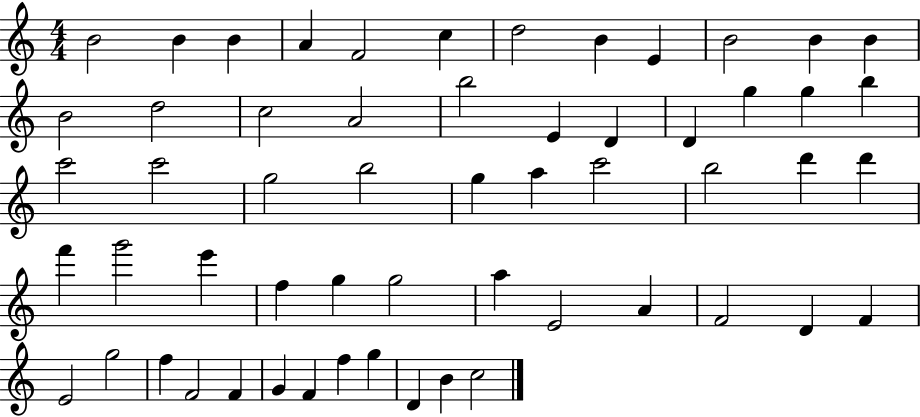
X:1
T:
M:4/4
L:1/8
K:C
B4 B2 B2 | A2 F4 c2 | d4 B2 E2 | B4 B2 B2 |
B4 d4 | c4 A4 | b4 E2 D2 | D2 g2 g2 b2 |
c'4 c'4 | g4 b4 | g2 a2 c'4 | b4 d'2 d'2 |
f'2 g'4 e'2 | f2 g2 g4 | a2 E4 A2 | F4 D2 F2 |
E4 g4 | f2 F4 F2 | G2 F2 f2 g2 | D2 B2 c4 |]